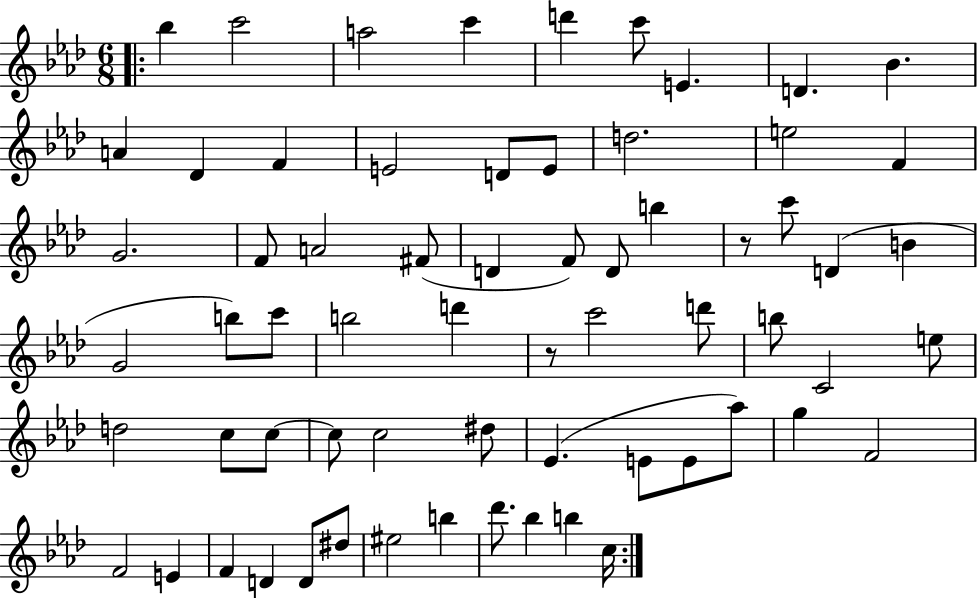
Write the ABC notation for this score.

X:1
T:
M:6/8
L:1/8
K:Ab
|: b2 c'4 | =a4 c'2 | =d'2 c' =E3 | =D3 B3 |
=A2 D2 F2 | =E4 =D =E | =d6 | =e4 F2 |
G6 | F =A4 (^F | =D2 F) =D =b2 | z c' (=D2 =B2 |
G4 =b) c' | =b4 =d'2 | z c'4 =d' | =b C4 =e |
=d4 c c- | c c4 ^d | (E3 =E =E a) | g2 F4 |
F4 =E2 | F2 =D2 =D ^d | ^e4 =b2 | d'3/2 b2 =b2 c/2 :|